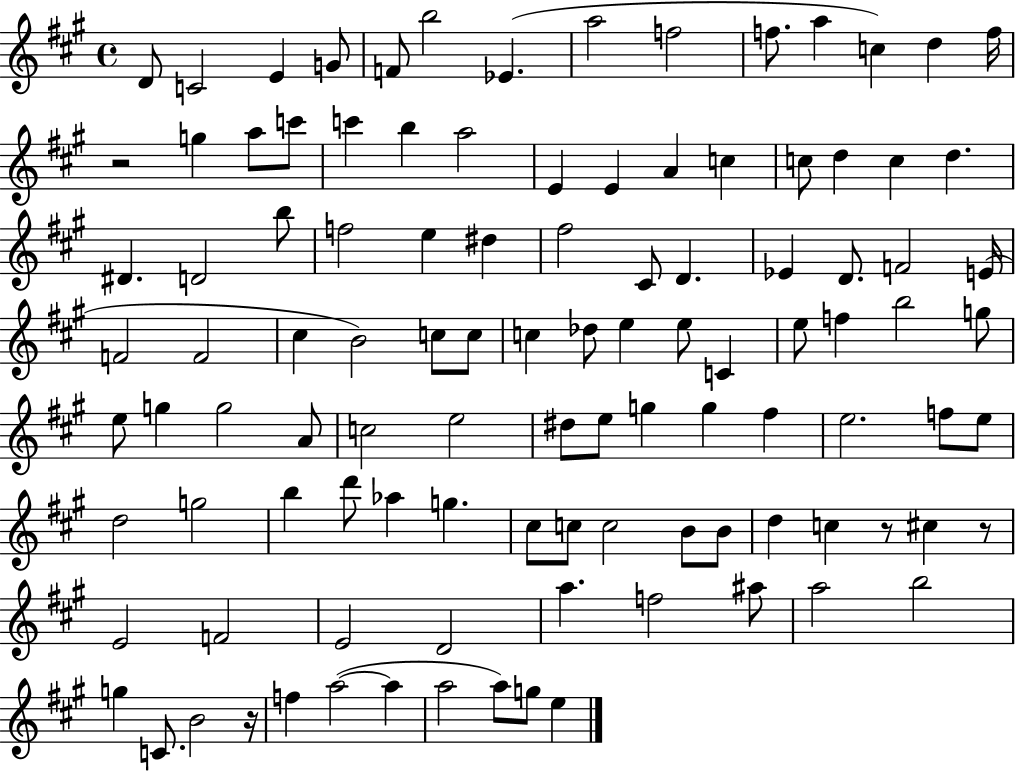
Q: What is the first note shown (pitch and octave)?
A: D4